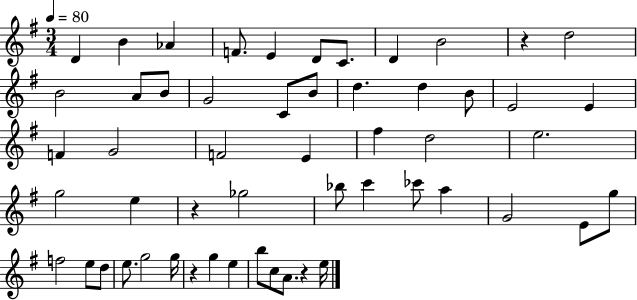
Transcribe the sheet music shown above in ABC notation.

X:1
T:
M:3/4
L:1/8
Q:1/4=80
K:G
D2 B2 _A2 | =F3/2 E2 D C3/2 | D2 B4 | z2 d4 |
B4 A B | G4 C B | d3 d2 B | E4 E2 |
=F2 G4 | =F4 E2 | f2 d4 | e6 |
g4 e2 | z2 _g4 | _b c'2 _c' a2 | G4 E g |
=f4 e d | e3/2 g4 g/2 | z2 g2 e2 | b c A3/2 z2 e/2 |]